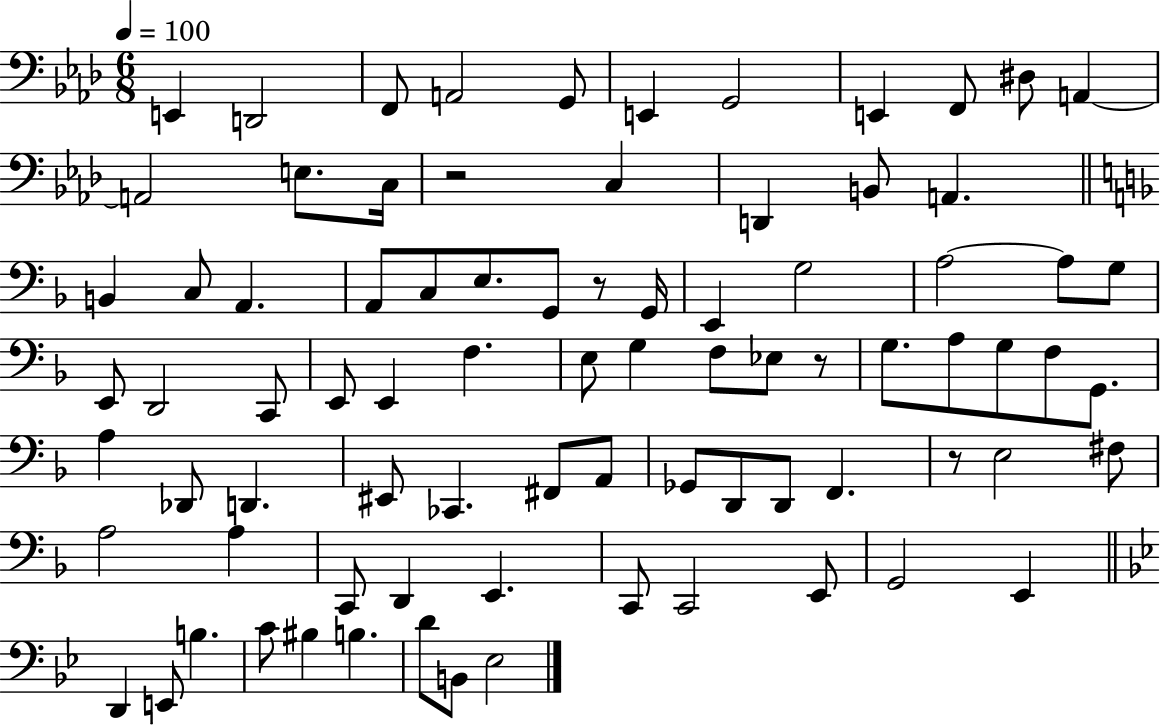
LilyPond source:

{
  \clef bass
  \numericTimeSignature
  \time 6/8
  \key aes \major
  \tempo 4 = 100
  e,4 d,2 | f,8 a,2 g,8 | e,4 g,2 | e,4 f,8 dis8 a,4~ | \break a,2 e8. c16 | r2 c4 | d,4 b,8 a,4. | \bar "||" \break \key f \major b,4 c8 a,4. | a,8 c8 e8. g,8 r8 g,16 | e,4 g2 | a2~ a8 g8 | \break e,8 d,2 c,8 | e,8 e,4 f4. | e8 g4 f8 ees8 r8 | g8. a8 g8 f8 g,8. | \break a4 des,8 d,4. | eis,8 ces,4. fis,8 a,8 | ges,8 d,8 d,8 f,4. | r8 e2 fis8 | \break a2 a4 | c,8 d,4 e,4. | c,8 c,2 e,8 | g,2 e,4 | \break \bar "||" \break \key bes \major d,4 e,8 b4. | c'8 bis4 b4. | d'8 b,8 ees2 | \bar "|."
}